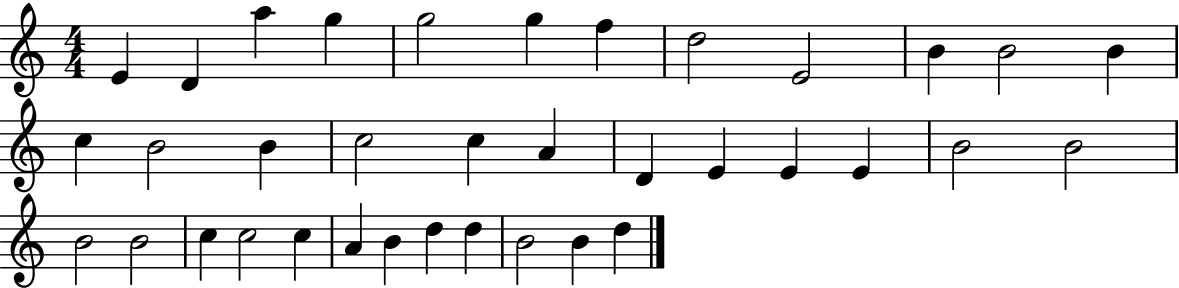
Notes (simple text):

E4/q D4/q A5/q G5/q G5/h G5/q F5/q D5/h E4/h B4/q B4/h B4/q C5/q B4/h B4/q C5/h C5/q A4/q D4/q E4/q E4/q E4/q B4/h B4/h B4/h B4/h C5/q C5/h C5/q A4/q B4/q D5/q D5/q B4/h B4/q D5/q